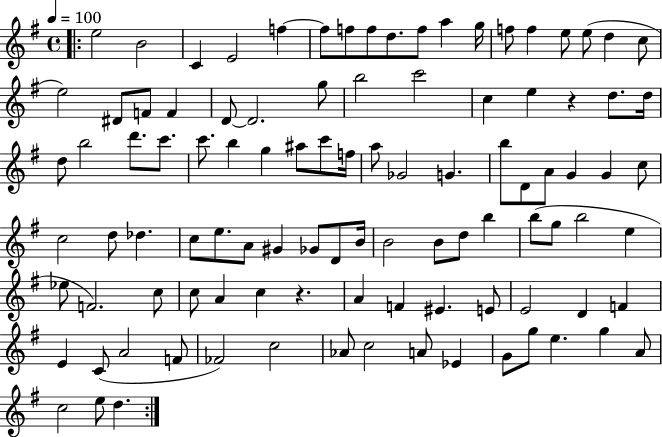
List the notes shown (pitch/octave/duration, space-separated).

E5/h B4/h C4/q E4/h F5/q F5/e F5/e F5/e D5/e. F5/e A5/q G5/s F5/e F5/q E5/e E5/e D5/q C5/e E5/h D#4/e F4/e F4/q D4/e D4/h. G5/e B5/h C6/h C5/q E5/q R/q D5/e. D5/s D5/e B5/h D6/e. C6/e. C6/e. B5/q G5/q A#5/e C6/e F5/s A5/e Gb4/h G4/q. B5/e D4/e A4/e G4/q G4/q C5/e C5/h D5/e Db5/q. C5/e E5/e. A4/e G#4/q Gb4/e D4/e B4/s B4/h B4/e D5/e B5/q B5/e G5/e B5/h E5/q Eb5/e F4/h. C5/e C5/e A4/q C5/q R/q. A4/q F4/q E#4/q. E4/e E4/h D4/q F4/q E4/q C4/e A4/h F4/e Fb4/h C5/h Ab4/e C5/h A4/e Eb4/q G4/e G5/e E5/q. G5/q A4/e C5/h E5/e D5/q.